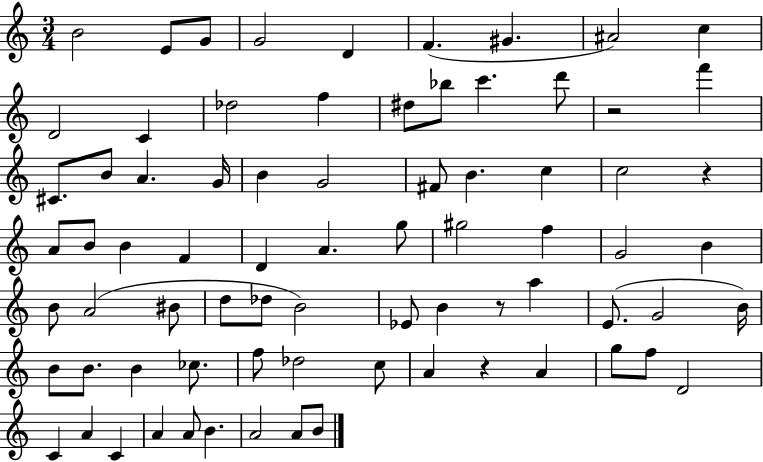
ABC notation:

X:1
T:
M:3/4
L:1/8
K:C
B4 E G | G4 D2 | (F3 ^G3 | ^A4) c2 |
D4 C2 | _d4 f2 | ^d _b c'3 =d' | z4 f'2 |
^C3/2 B A3 G/2 | B2 G4 | ^F B3 c2 | c4 z2 |
A B B2 F2 | D2 A3 g | ^g4 f2 | G4 B2 |
B (A4 ^B | d _d B4) | _E B2 z a2 | (E3/2 G4 B/2) |
B B3/2 B2 _c3/2 | f _d4 c | A2 z2 A2 | g f D4 |
C2 A2 C2 | A2 A B3 | A4 A B |]